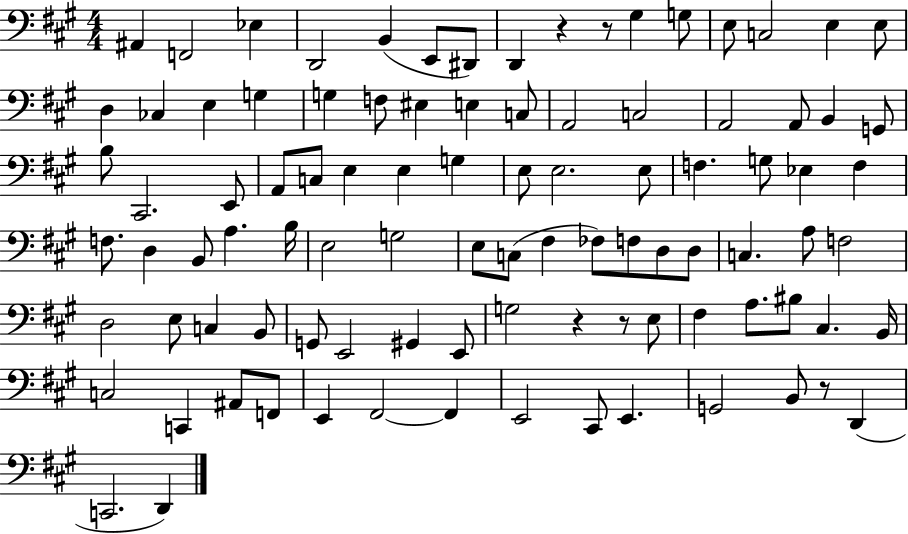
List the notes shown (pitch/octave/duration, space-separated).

A#2/q F2/h Eb3/q D2/h B2/q E2/e D#2/e D2/q R/q R/e G#3/q G3/e E3/e C3/h E3/q E3/e D3/q Cb3/q E3/q G3/q G3/q F3/e E#3/q E3/q C3/e A2/h C3/h A2/h A2/e B2/q G2/e B3/e C#2/h. E2/e A2/e C3/e E3/q E3/q G3/q E3/e E3/h. E3/e F3/q. G3/e Eb3/q F3/q F3/e. D3/q B2/e A3/q. B3/s E3/h G3/h E3/e C3/e F#3/q Fb3/e F3/e D3/e D3/e C3/q. A3/e F3/h D3/h E3/e C3/q B2/e G2/e E2/h G#2/q E2/e G3/h R/q R/e E3/e F#3/q A3/e. B#3/e C#3/q. B2/s C3/h C2/q A#2/e F2/e E2/q F#2/h F#2/q E2/h C#2/e E2/q. G2/h B2/e R/e D2/q C2/h. D2/q